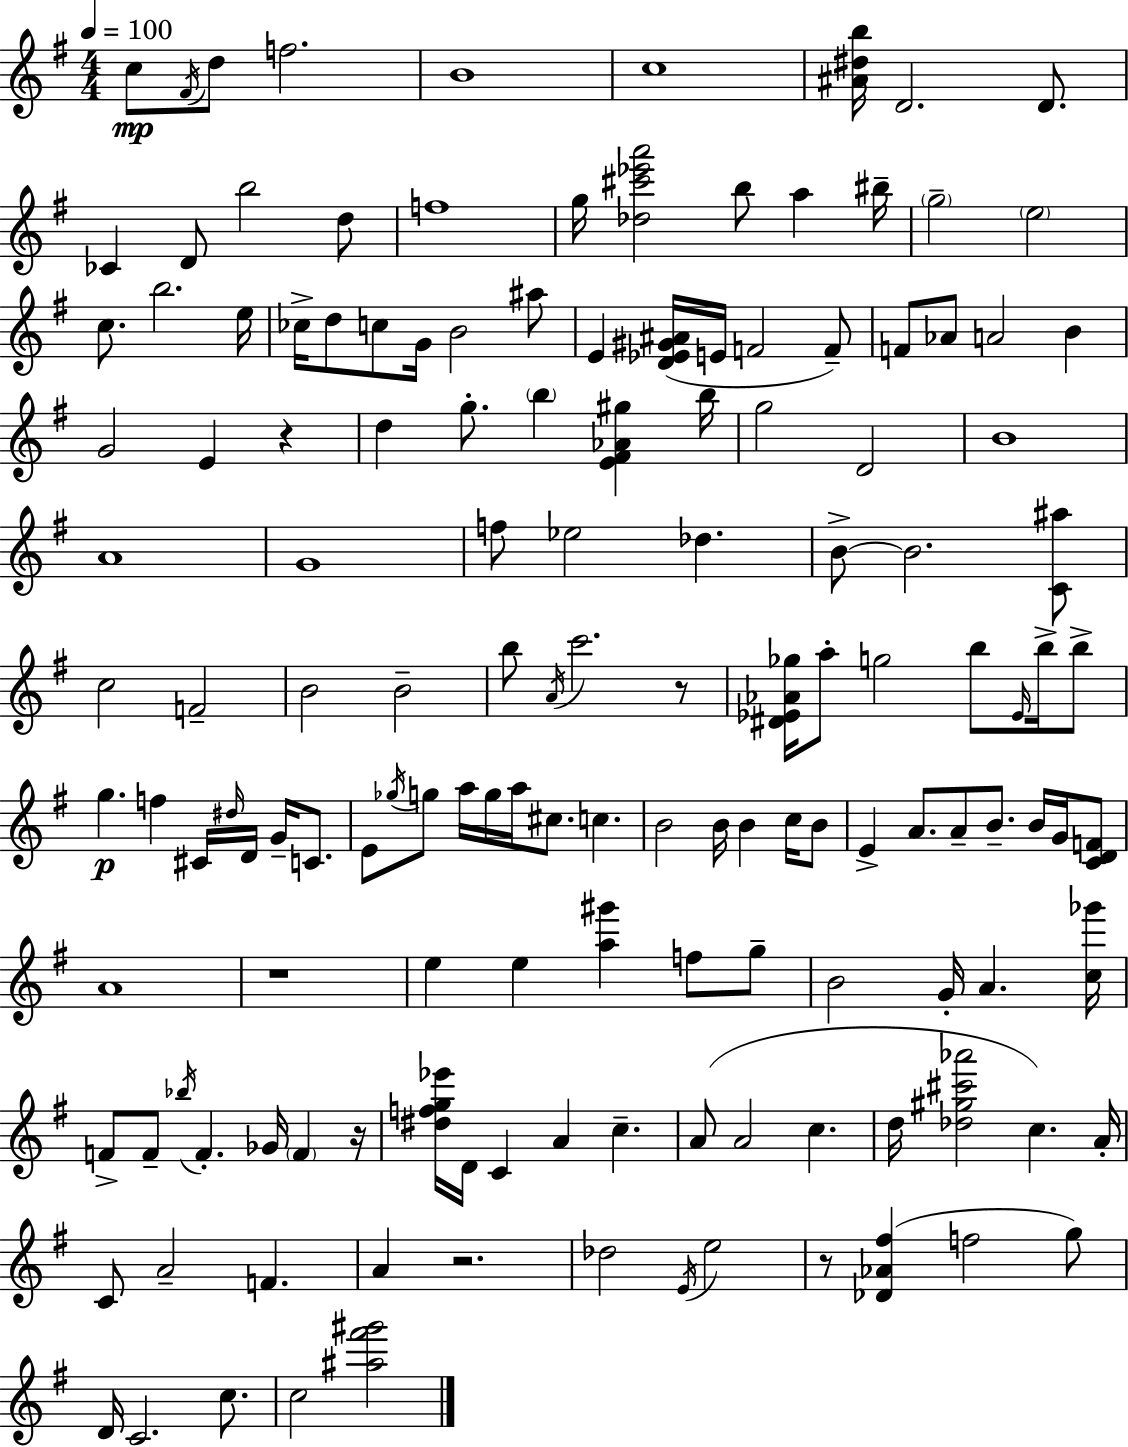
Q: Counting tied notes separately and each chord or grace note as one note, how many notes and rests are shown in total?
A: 147